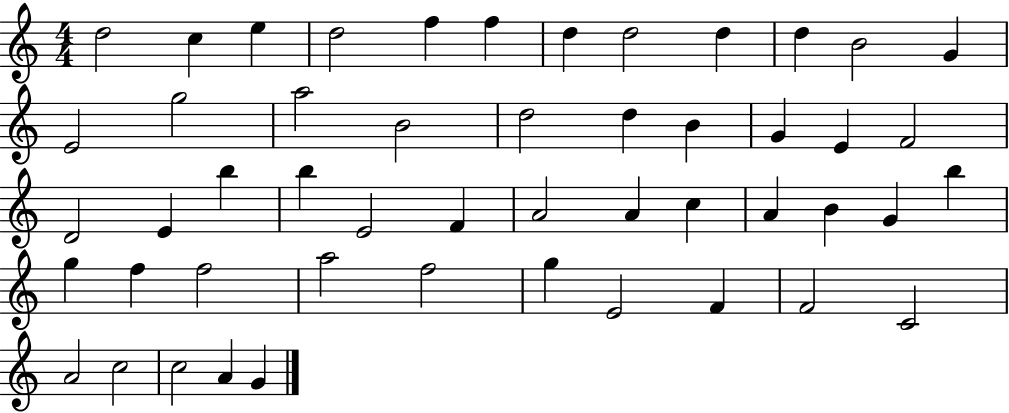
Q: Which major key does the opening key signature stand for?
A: C major